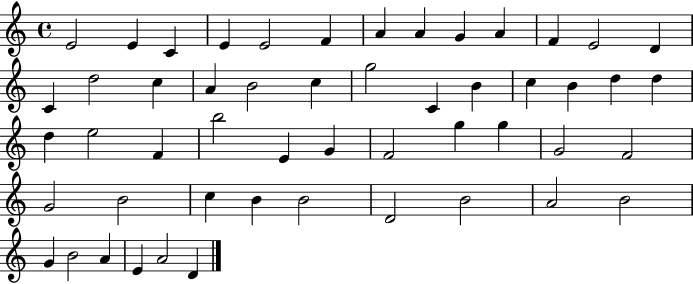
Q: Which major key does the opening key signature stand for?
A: C major